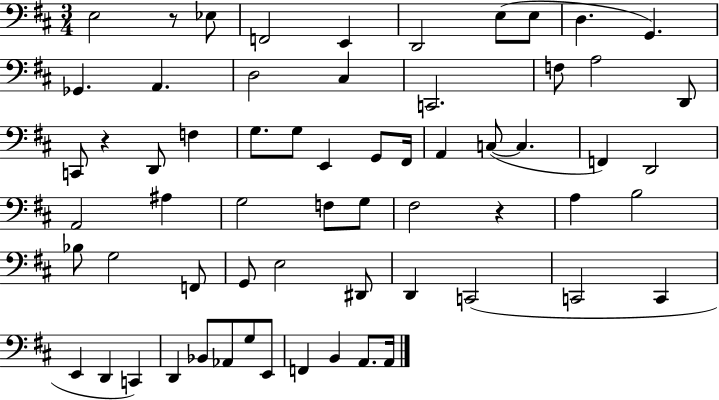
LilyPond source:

{
  \clef bass
  \numericTimeSignature
  \time 3/4
  \key d \major
  e2 r8 ees8 | f,2 e,4 | d,2 e8( e8 | d4. g,4.) | \break ges,4. a,4. | d2 cis4 | c,2. | f8 a2 d,8 | \break c,8 r4 d,8 f4 | g8. g8 e,4 g,8 fis,16 | a,4 c8~( c4. | f,4) d,2 | \break a,2 ais4 | g2 f8 g8 | fis2 r4 | a4 b2 | \break bes8 g2 f,8 | g,8 e2 dis,8 | d,4 c,2( | c,2 c,4 | \break e,4 d,4 c,4) | d,4 bes,8 aes,8 g8 e,8 | f,4 b,4 a,8. a,16 | \bar "|."
}